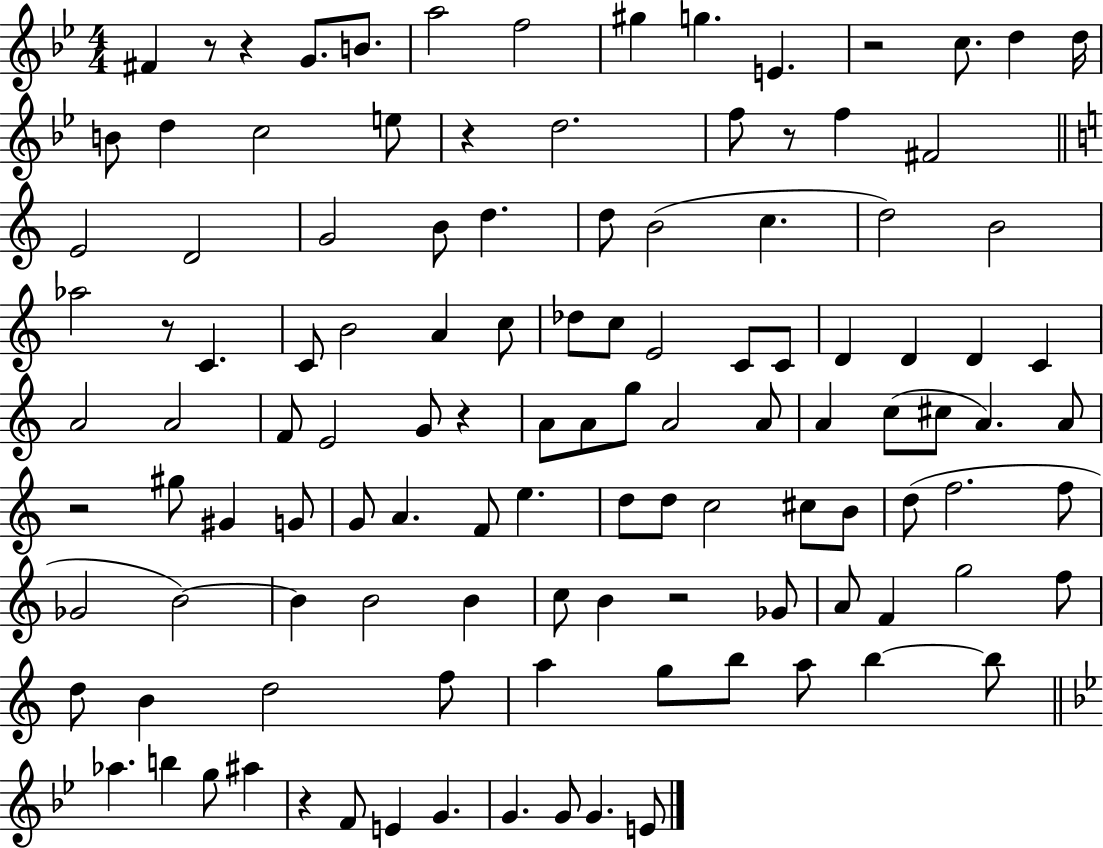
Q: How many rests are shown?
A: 10